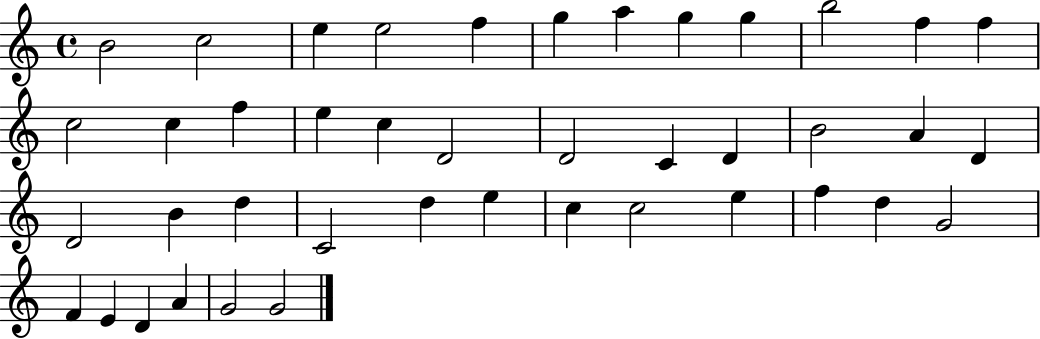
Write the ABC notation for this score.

X:1
T:
M:C
L:1/8
K:C
B4 c4 | e2 e4 f2 | g2 a2 g2 g2 | b4 f2 f2 |
c4 c2 f2 | e2 c2 D4 | D4 C2 D2 | B4 A2 D2 |
D4 B2 d2 | C4 d2 e2 | c2 c4 e2 | f2 d2 G4 |
F2 E2 D2 A2 | G4 G4 |]